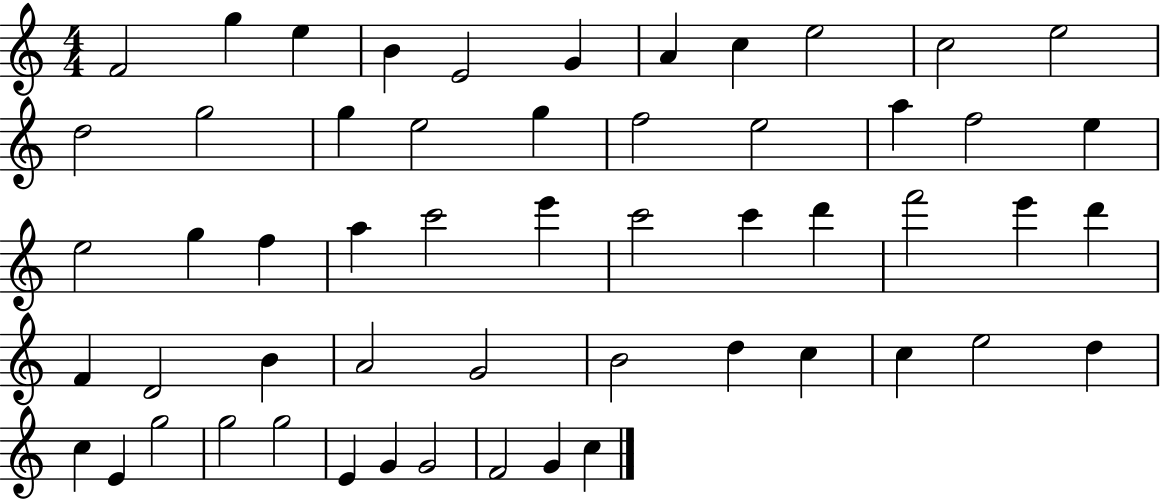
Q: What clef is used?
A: treble